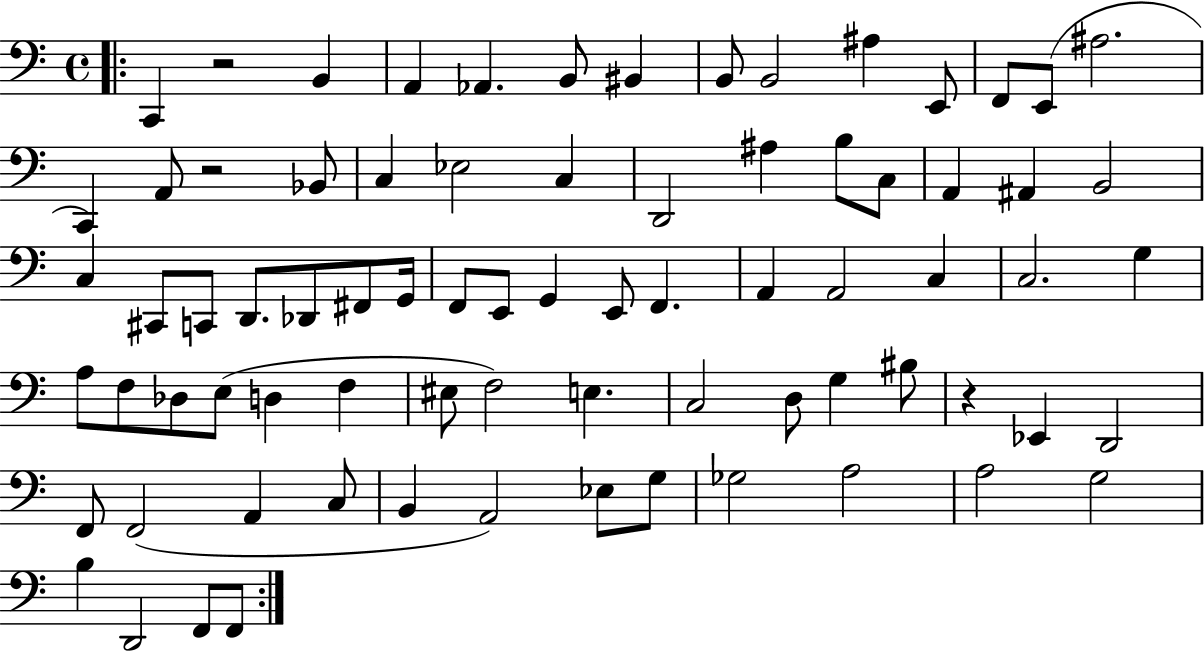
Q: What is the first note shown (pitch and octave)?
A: C2